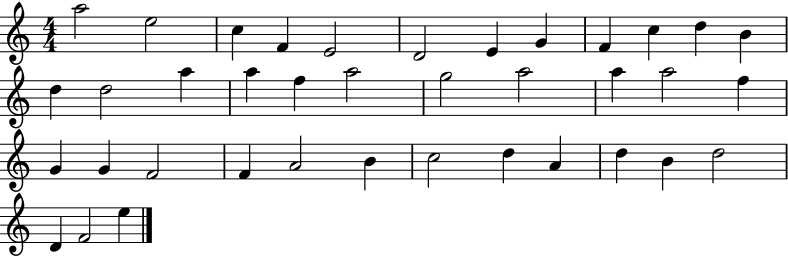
{
  \clef treble
  \numericTimeSignature
  \time 4/4
  \key c \major
  a''2 e''2 | c''4 f'4 e'2 | d'2 e'4 g'4 | f'4 c''4 d''4 b'4 | \break d''4 d''2 a''4 | a''4 f''4 a''2 | g''2 a''2 | a''4 a''2 f''4 | \break g'4 g'4 f'2 | f'4 a'2 b'4 | c''2 d''4 a'4 | d''4 b'4 d''2 | \break d'4 f'2 e''4 | \bar "|."
}